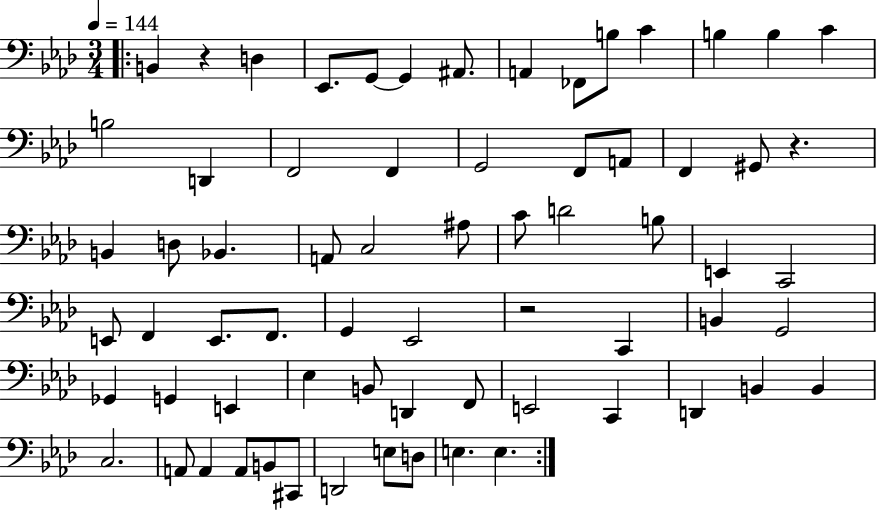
X:1
T:
M:3/4
L:1/8
Q:1/4=144
K:Ab clef=bass
|: =B,,2 z2 =D,2 | E,,3/2 G,,- G,,2 ^A,,3/2 | =A,,2 _F,, =B, C2 | =B,2 =B,2 C2 |
=B,4 =D,,2 | F,,4 F,,2 | G,,4 F,, =A,, | F,,2 ^G,, z3 |
=B,,2 =D, _B,,3 | =A,, C,4 ^A, | C =D4 =B, | =E,,2 C,,4 |
=E,, F,,2 =E,,3/2 F,,3/2 | G,,2 E,,4 | z4 C,,2 | =B,,2 G,,4 |
_G,,2 =G,,2 =E,,2 | E,2 =B,, =D,,2 F,, | =E,,4 C,,2 | =D,,2 =B,,2 =B,,2 |
C,6 | =A,, =A,,2 =A,, =B,, ^C,, | =D,,4 =E, =D, | =E,3 =E,3 :|